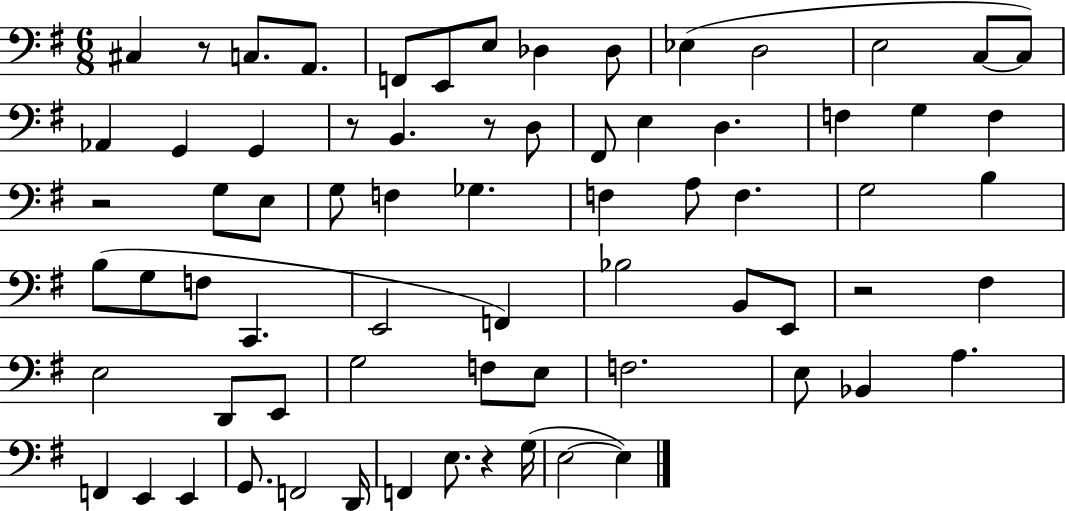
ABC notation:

X:1
T:
M:6/8
L:1/8
K:G clef=bass
^C,2 z =C,3/2 A,,3/2 | =F,, E,, E, _D,2 _D, | (_E,2 D,4 | E,4 C,- C,) |
_A,,2 G,,2 G,,2 | z B,,3 z D, | F,, E,2 D,3 | =F,2 G,2 =F,2 |
z4 G, E, | G, =F,2 _G,3 | =F,2 A, =F,3 | G,4 B,2 |
(B, G, =F, C,,3 | E,,4 =F,,2) | _B,4 =B,, E,, | z4 F,2 |
E,4 D,, E,, | G,4 =F, E, | =F,6 | E, _B,,2 A,3 |
=F,,2 E,,2 E,,2 | G,,3/2 =F,,4 D,,/2 | =F,,2 E,3/2 z2 (G,/2 | E,4- E,2) |]